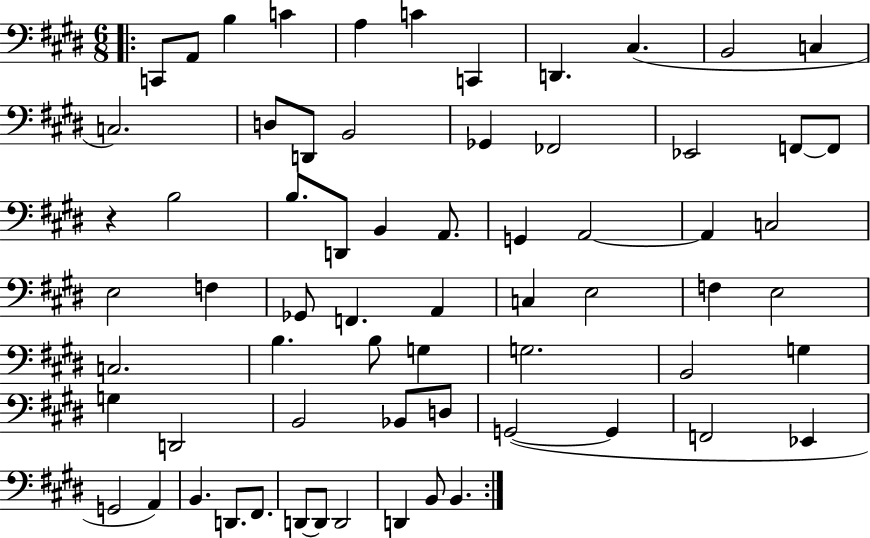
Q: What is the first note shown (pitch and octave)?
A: C2